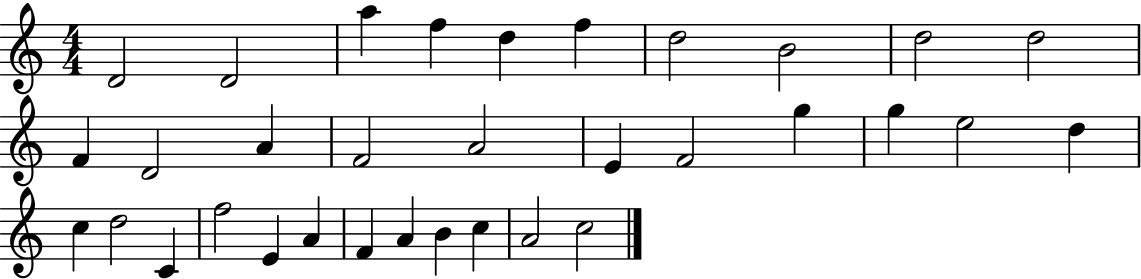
{
  \clef treble
  \numericTimeSignature
  \time 4/4
  \key c \major
  d'2 d'2 | a''4 f''4 d''4 f''4 | d''2 b'2 | d''2 d''2 | \break f'4 d'2 a'4 | f'2 a'2 | e'4 f'2 g''4 | g''4 e''2 d''4 | \break c''4 d''2 c'4 | f''2 e'4 a'4 | f'4 a'4 b'4 c''4 | a'2 c''2 | \break \bar "|."
}